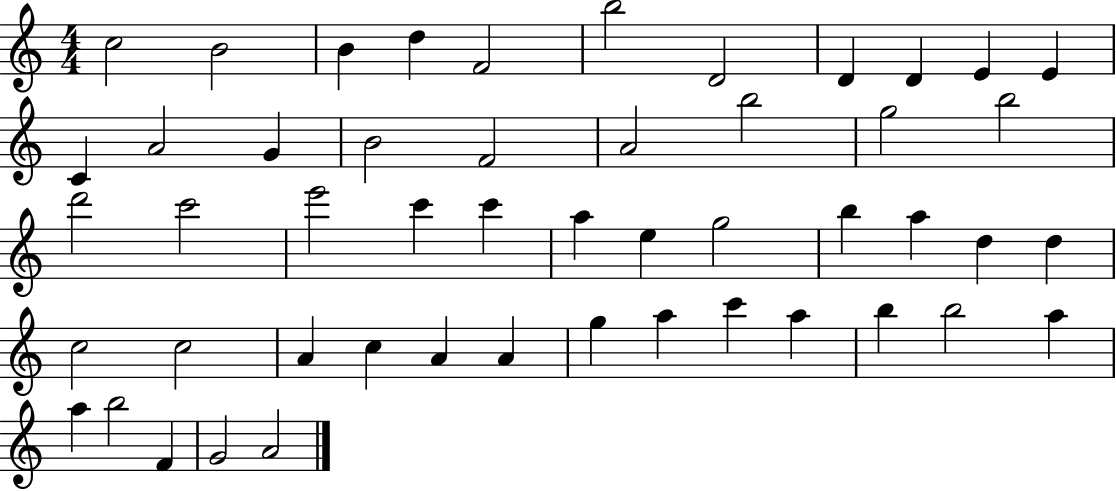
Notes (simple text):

C5/h B4/h B4/q D5/q F4/h B5/h D4/h D4/q D4/q E4/q E4/q C4/q A4/h G4/q B4/h F4/h A4/h B5/h G5/h B5/h D6/h C6/h E6/h C6/q C6/q A5/q E5/q G5/h B5/q A5/q D5/q D5/q C5/h C5/h A4/q C5/q A4/q A4/q G5/q A5/q C6/q A5/q B5/q B5/h A5/q A5/q B5/h F4/q G4/h A4/h